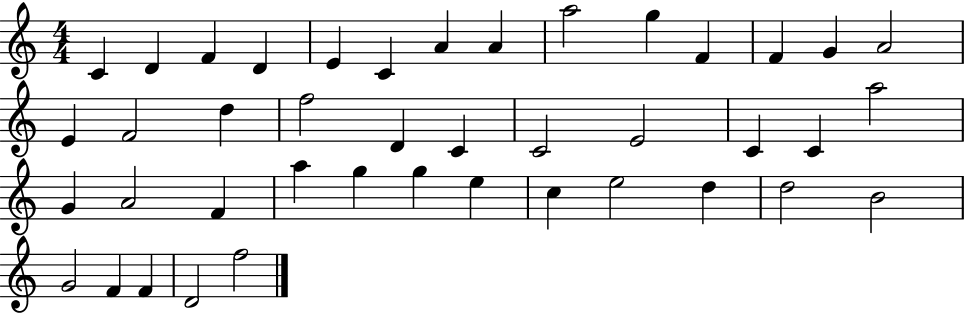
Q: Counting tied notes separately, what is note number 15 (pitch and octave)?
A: E4